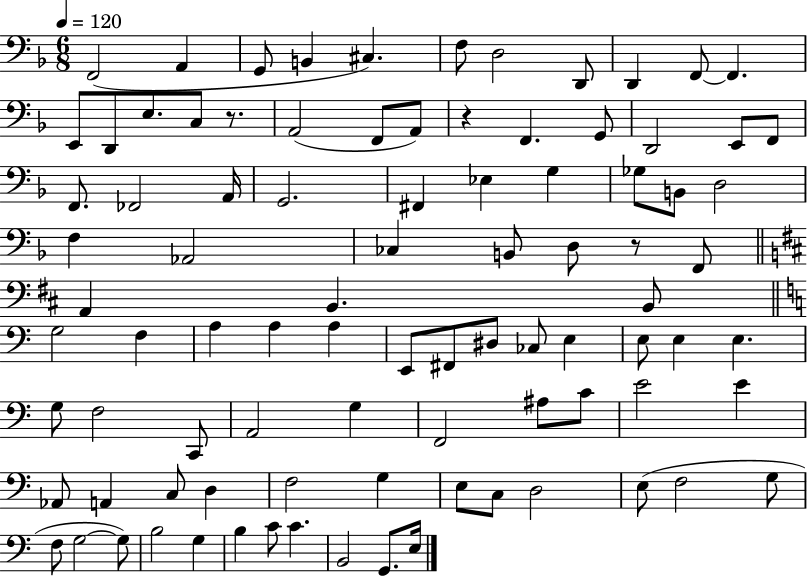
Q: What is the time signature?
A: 6/8